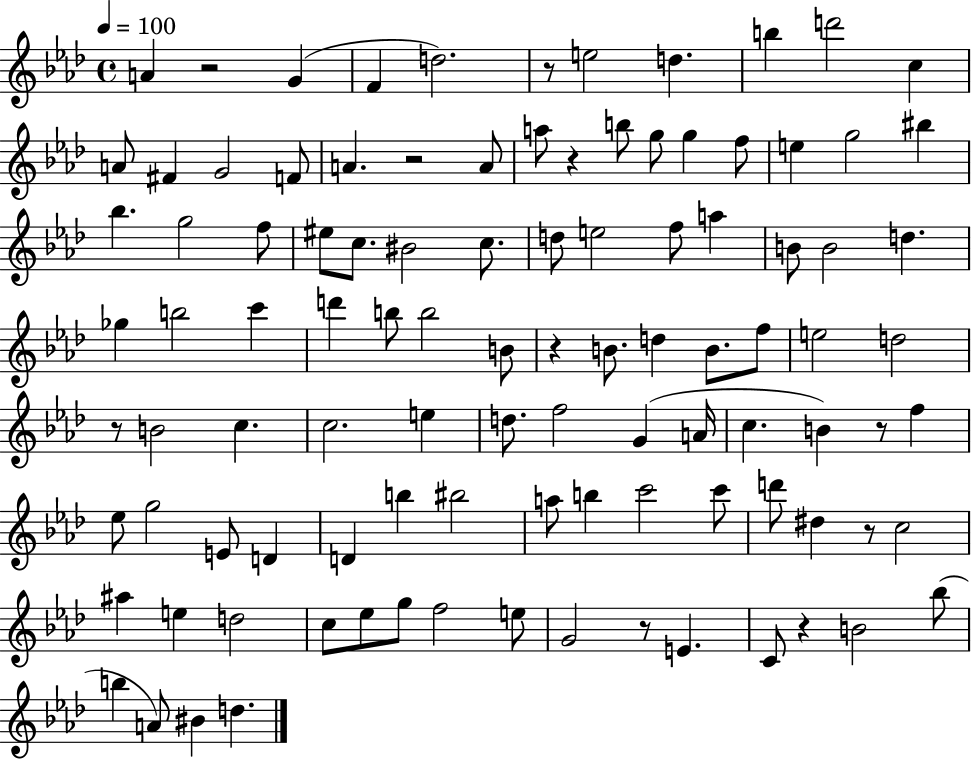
{
  \clef treble
  \time 4/4
  \defaultTimeSignature
  \key aes \major
  \tempo 4 = 100
  a'4 r2 g'4( | f'4 d''2.) | r8 e''2 d''4. | b''4 d'''2 c''4 | \break a'8 fis'4 g'2 f'8 | a'4. r2 a'8 | a''8 r4 b''8 g''8 g''4 f''8 | e''4 g''2 bis''4 | \break bes''4. g''2 f''8 | eis''8 c''8. bis'2 c''8. | d''8 e''2 f''8 a''4 | b'8 b'2 d''4. | \break ges''4 b''2 c'''4 | d'''4 b''8 b''2 b'8 | r4 b'8. d''4 b'8. f''8 | e''2 d''2 | \break r8 b'2 c''4. | c''2. e''4 | d''8. f''2 g'4( a'16 | c''4. b'4) r8 f''4 | \break ees''8 g''2 e'8 d'4 | d'4 b''4 bis''2 | a''8 b''4 c'''2 c'''8 | d'''8 dis''4 r8 c''2 | \break ais''4 e''4 d''2 | c''8 ees''8 g''8 f''2 e''8 | g'2 r8 e'4. | c'8 r4 b'2 bes''8( | \break b''4 a'8) bis'4 d''4. | \bar "|."
}